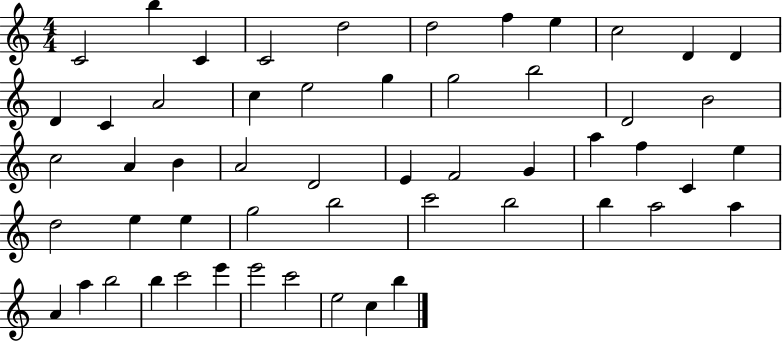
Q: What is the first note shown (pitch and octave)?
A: C4